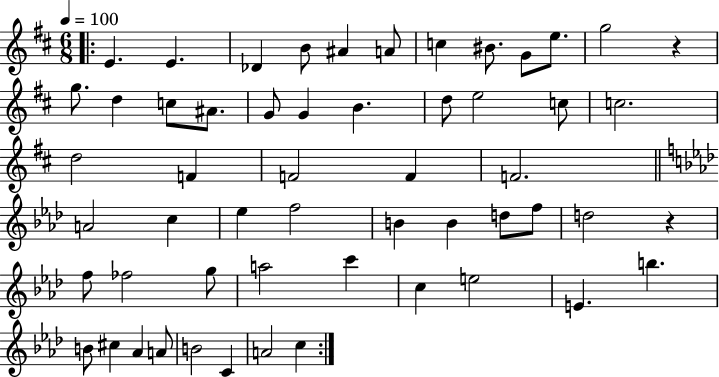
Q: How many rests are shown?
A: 2